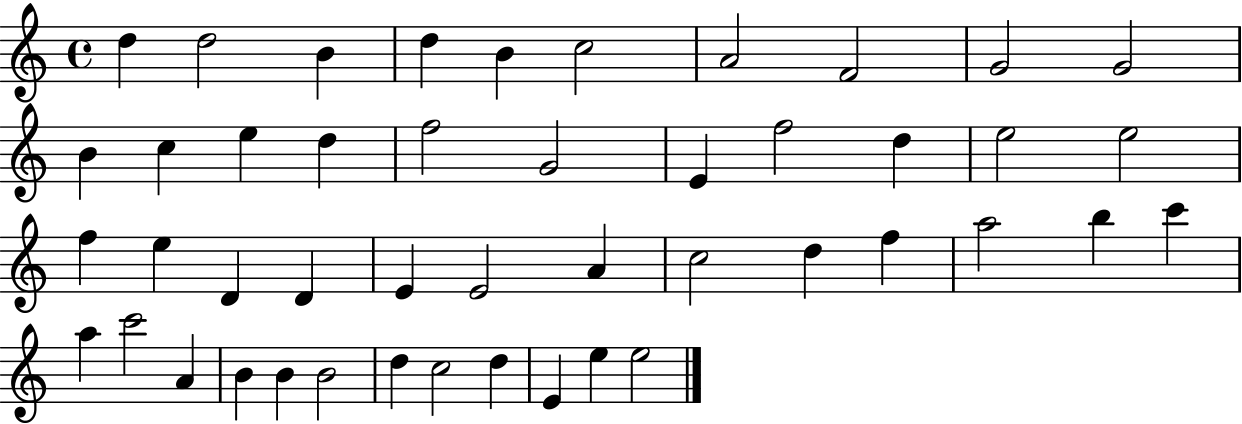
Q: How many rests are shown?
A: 0